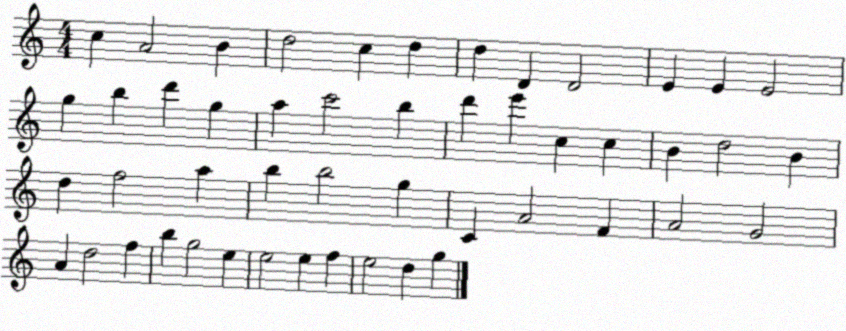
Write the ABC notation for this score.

X:1
T:
M:4/4
L:1/8
K:C
c2 A4 B2 | d4 c2 d2 | d2 D2 D4 | E2 E2 E4 |
g2 b2 d'2 g2 | a2 c'4 b2 | d'2 e'2 c2 c2 | B2 d4 B2 |
d2 f4 a2 | b2 b4 g2 | C2 A4 F2 | A4 G4 |
A2 d4 f2 | b2 g4 e2 | e4 e2 f2 | e4 d2 g2 |]